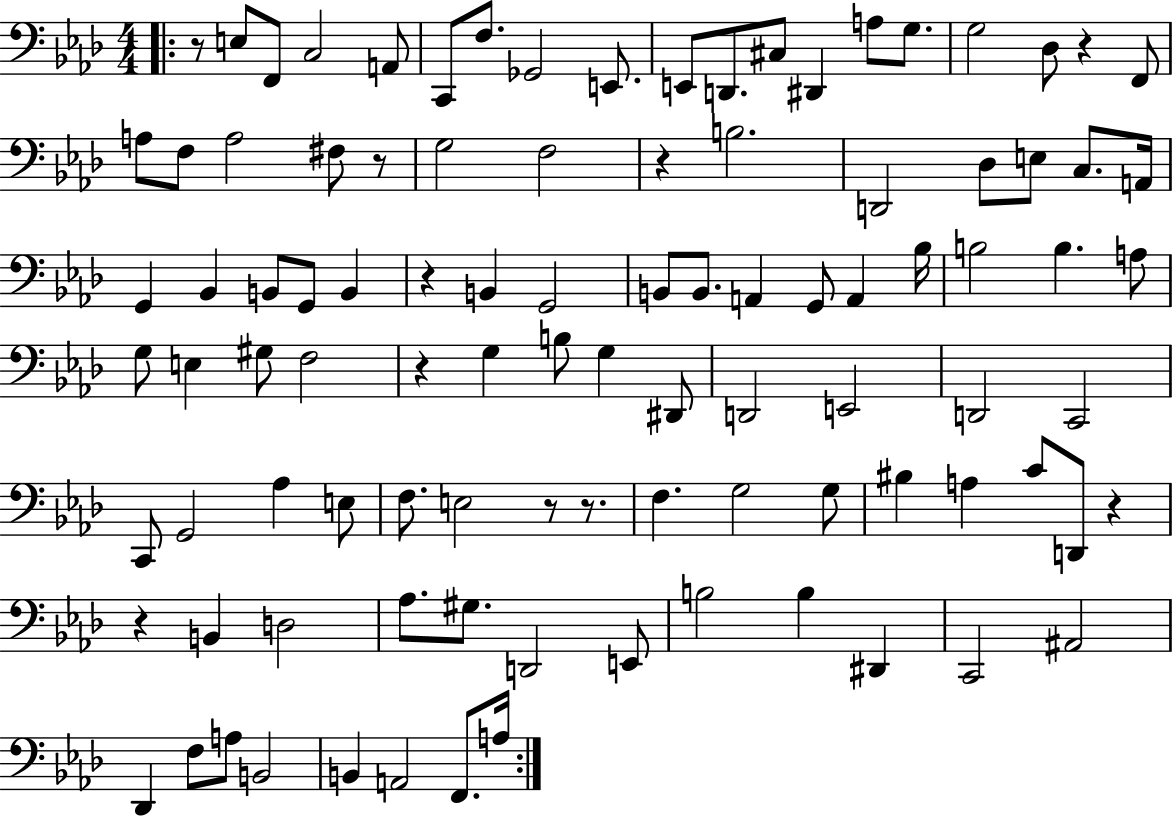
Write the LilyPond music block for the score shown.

{
  \clef bass
  \numericTimeSignature
  \time 4/4
  \key aes \major
  \repeat volta 2 { \bar ".|:" r8 e8 f,8 c2 a,8 | c,8 f8. ges,2 e,8. | e,8 d,8. cis8 dis,4 a8 g8. | g2 des8 r4 f,8 | \break a8 f8 a2 fis8 r8 | g2 f2 | r4 b2. | d,2 des8 e8 c8. a,16 | \break g,4 bes,4 b,8 g,8 b,4 | r4 b,4 g,2 | b,8 b,8. a,4 g,8 a,4 bes16 | b2 b4. a8 | \break g8 e4 gis8 f2 | r4 g4 b8 g4 dis,8 | d,2 e,2 | d,2 c,2 | \break c,8 g,2 aes4 e8 | f8. e2 r8 r8. | f4. g2 g8 | bis4 a4 c'8 d,8 r4 | \break r4 b,4 d2 | aes8. gis8. d,2 e,8 | b2 b4 dis,4 | c,2 ais,2 | \break des,4 f8 a8 b,2 | b,4 a,2 f,8. a16 | }
}